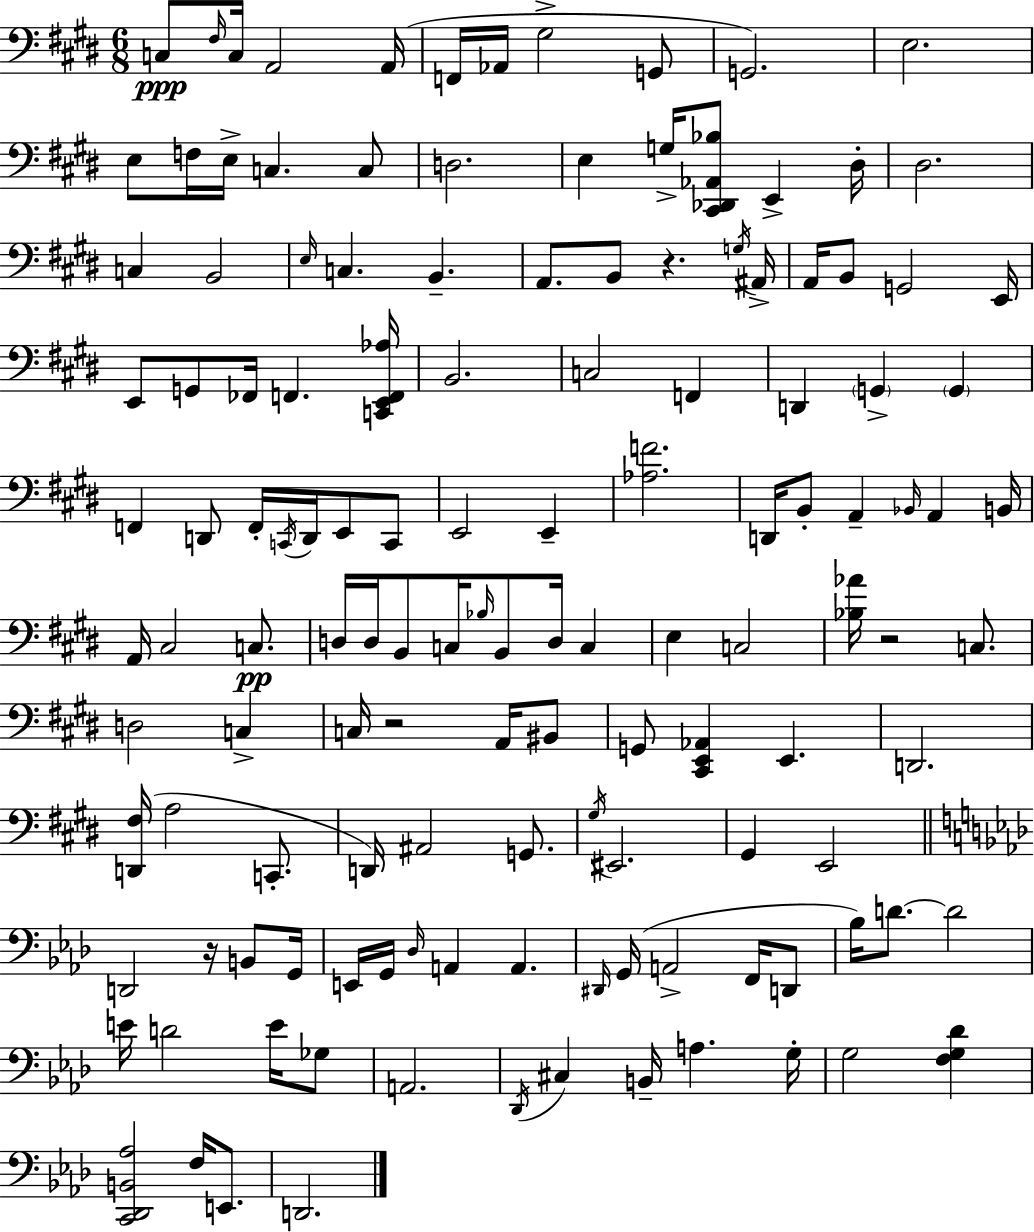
{
  \clef bass
  \numericTimeSignature
  \time 6/8
  \key e \major
  c8\ppp \grace { fis16 } c16 a,2 a,16( | f,16 aes,16 gis2-> g,8 | g,2.) | e2. | \break e8 f16 e16-> c4. c8 | d2. | e4 g16-> <cis, des, aes, bes>8 e,4-> dis16-. | dis2. | \break c4 b,2 | \grace { e16 } c4. b,4.-- | a,8. b,8 r4. \acciaccatura { g16 } ais,16-> | a,16 b,8 g,2 e,16 | \break e,8 g,8 fes,16 f,4. <c, e, f, aes>16 | b,2. | c2 f,4 | d,4 \parenthesize g,4-> \parenthesize g,4 | \break f,4 d,8 f,16-. \acciaccatura { c,16 } d,16 e,8 c,8 | e,2 e,4-- | <aes f'>2. | d,16 b,8-. a,4-- \grace { bes,16 } a,4 b,16 | \break a,16 cis2 c8.\pp | d16 d16 b,8 c16 \grace { bes16 } b,8 d16 c4 | e4 c2 | <bes aes'>16 r2 c8. | \break d2 c4-> | c16 r2 a,16 bis,8 | g,8 <cis, e, aes,>4 e,4. | d,2. | \break <d, fis>16( a2 c,8.-. | d,16) ais,2 g,8. | \acciaccatura { gis16 } eis,2. | gis,4 e,2 | \break \bar "||" \break \key aes \major d,2 r16 b,8 g,16 | e,16 g,16 \grace { des16 } a,4 a,4. | \grace { dis,16 } g,16( a,2-> f,16 d,8 | bes16) d'8.~ d'2 | \break e'16 d'2 e'16 ges8 | a,2. | \acciaccatura { des,16 } cis4 b,16-- a4. g16-. | g2 <f g des'>4 | \break <c, des, b, aes>2 f16 e,8. | d,2. | \bar "|."
}